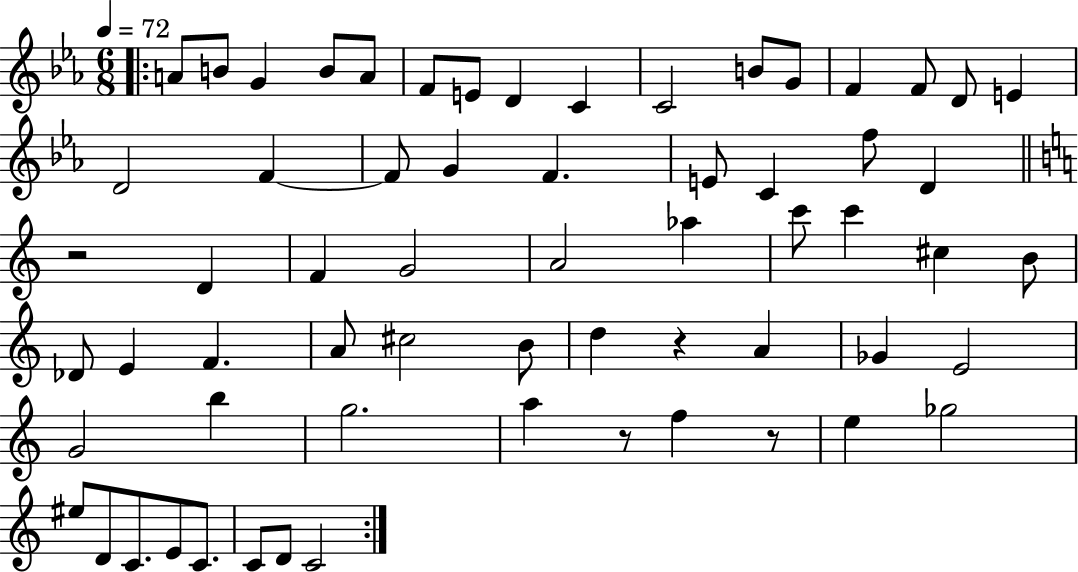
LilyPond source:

{
  \clef treble
  \numericTimeSignature
  \time 6/8
  \key ees \major
  \tempo 4 = 72
  \repeat volta 2 { \bar ".|:" a'8 b'8 g'4 b'8 a'8 | f'8 e'8 d'4 c'4 | c'2 b'8 g'8 | f'4 f'8 d'8 e'4 | \break d'2 f'4~ | f'8 g'4 f'4. | e'8 c'4 f''8 d'4 | \bar "||" \break \key a \minor r2 d'4 | f'4 g'2 | a'2 aes''4 | c'''8 c'''4 cis''4 b'8 | \break des'8 e'4 f'4. | a'8 cis''2 b'8 | d''4 r4 a'4 | ges'4 e'2 | \break g'2 b''4 | g''2. | a''4 r8 f''4 r8 | e''4 ges''2 | \break eis''8 d'8 c'8. e'8 c'8. | c'8 d'8 c'2 | }
}